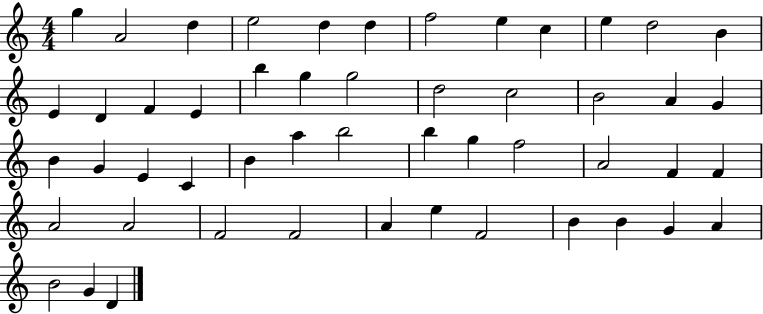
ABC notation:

X:1
T:
M:4/4
L:1/8
K:C
g2 A4 d2 | e4 d2 d2 | f4 e2 c2 | e2 d4 B2 |
E2 D2 F2 E2 | b2 g2 g4 | d4 c4 | B4 A2 G2 |
B2 G2 E2 C2 | B2 a2 b4 | b2 g2 f4 | A4 F2 F2 |
A4 A4 | F4 F4 | A2 e2 F4 | B2 B2 G2 A2 |
B4 G2 D2 |]